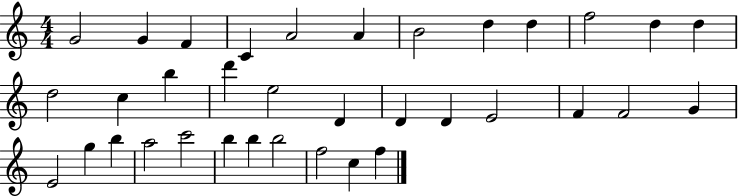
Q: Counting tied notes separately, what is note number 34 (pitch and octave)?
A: C5